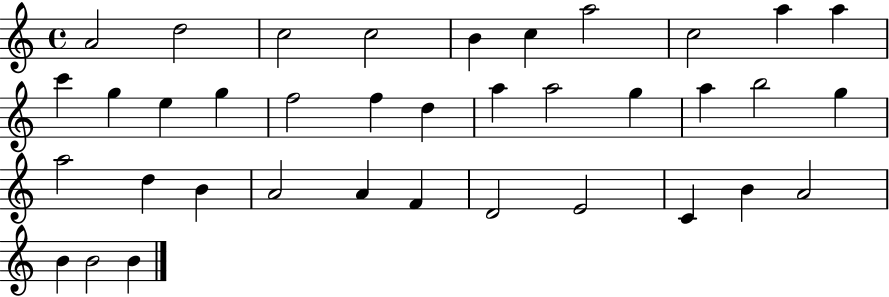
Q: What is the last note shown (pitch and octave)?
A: B4